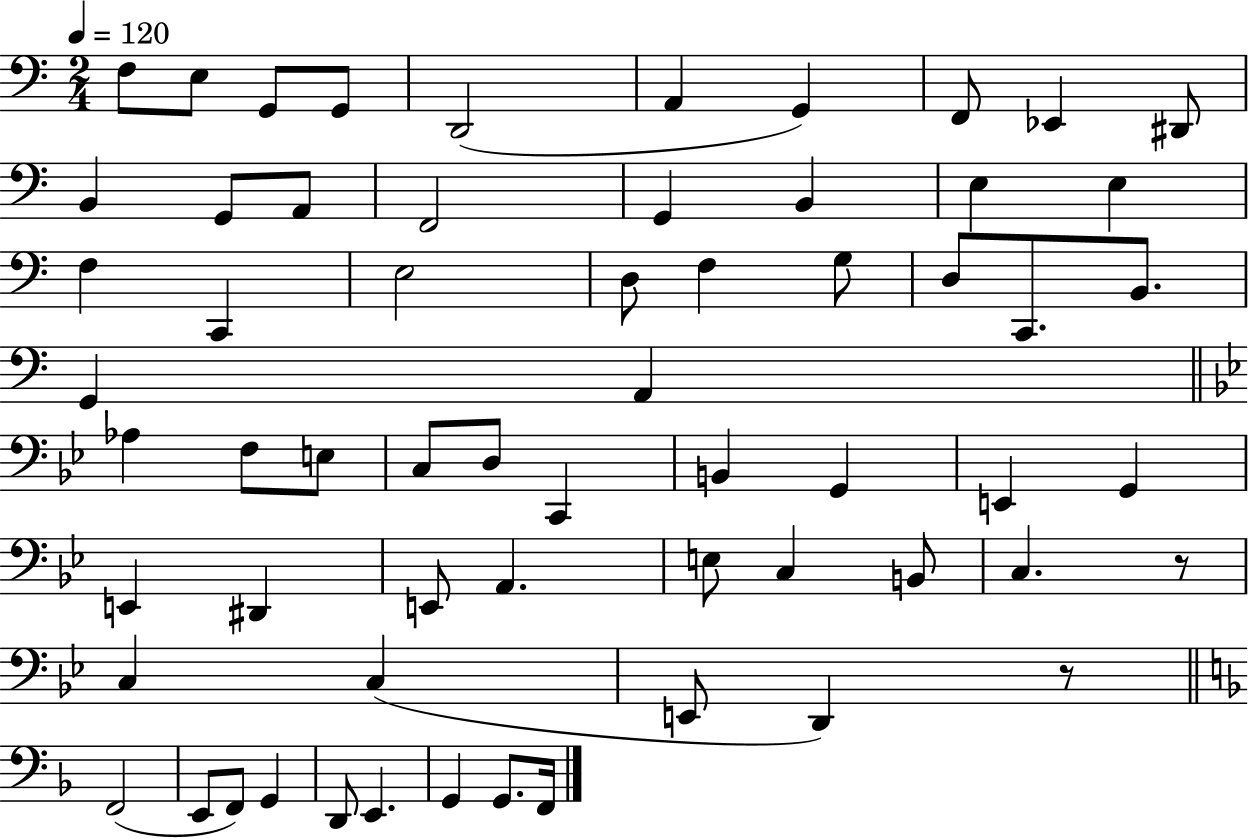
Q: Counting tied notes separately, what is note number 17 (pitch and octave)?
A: E3